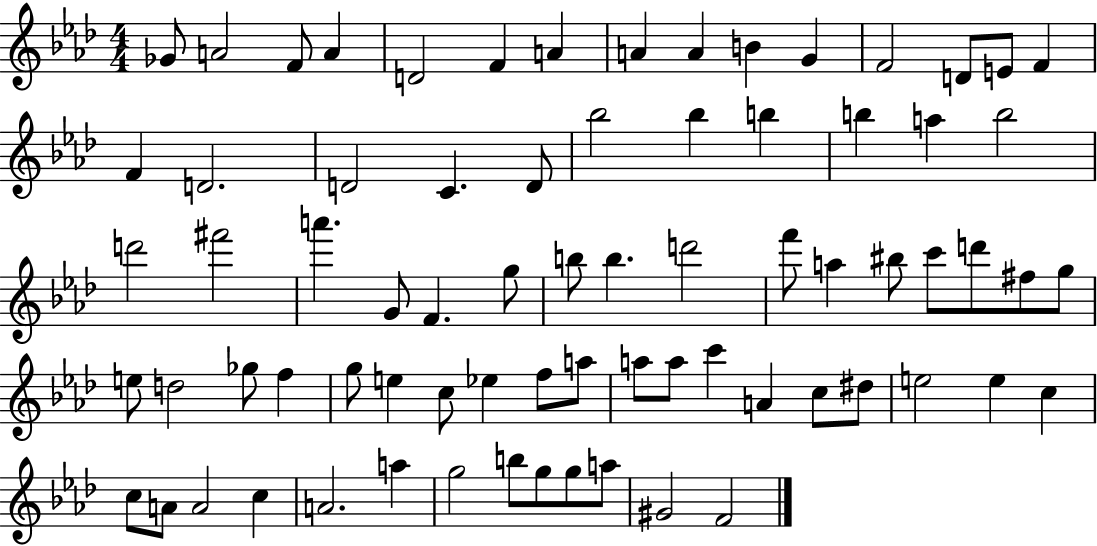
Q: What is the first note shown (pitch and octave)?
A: Gb4